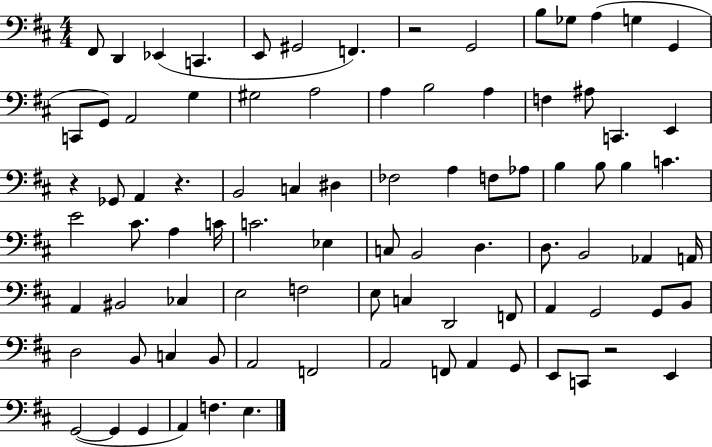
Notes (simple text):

F#2/e D2/q Eb2/q C2/q. E2/e G#2/h F2/q. R/h G2/h B3/e Gb3/e A3/q G3/q G2/q C2/e G2/e A2/h G3/q G#3/h A3/h A3/q B3/h A3/q F3/q A#3/e C2/q. E2/q R/q Gb2/e A2/q R/q. B2/h C3/q D#3/q Fb3/h A3/q F3/e Ab3/e B3/q B3/e B3/q C4/q. E4/h C#4/e. A3/q C4/s C4/h. Eb3/q C3/e B2/h D3/q. D3/e. B2/h Ab2/q A2/s A2/q B#2/h Cb3/q E3/h F3/h E3/e C3/q D2/h F2/e A2/q G2/h G2/e B2/e D3/h B2/e C3/q B2/e A2/h F2/h A2/h F2/e A2/q G2/e E2/e C2/e R/h E2/q G2/h G2/q G2/q A2/q F3/q. E3/q.